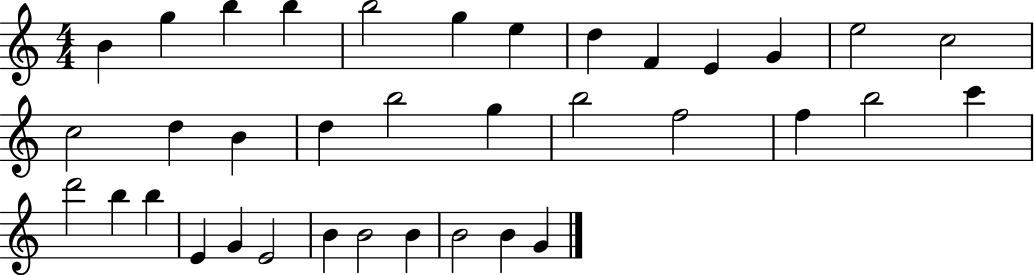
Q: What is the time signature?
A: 4/4